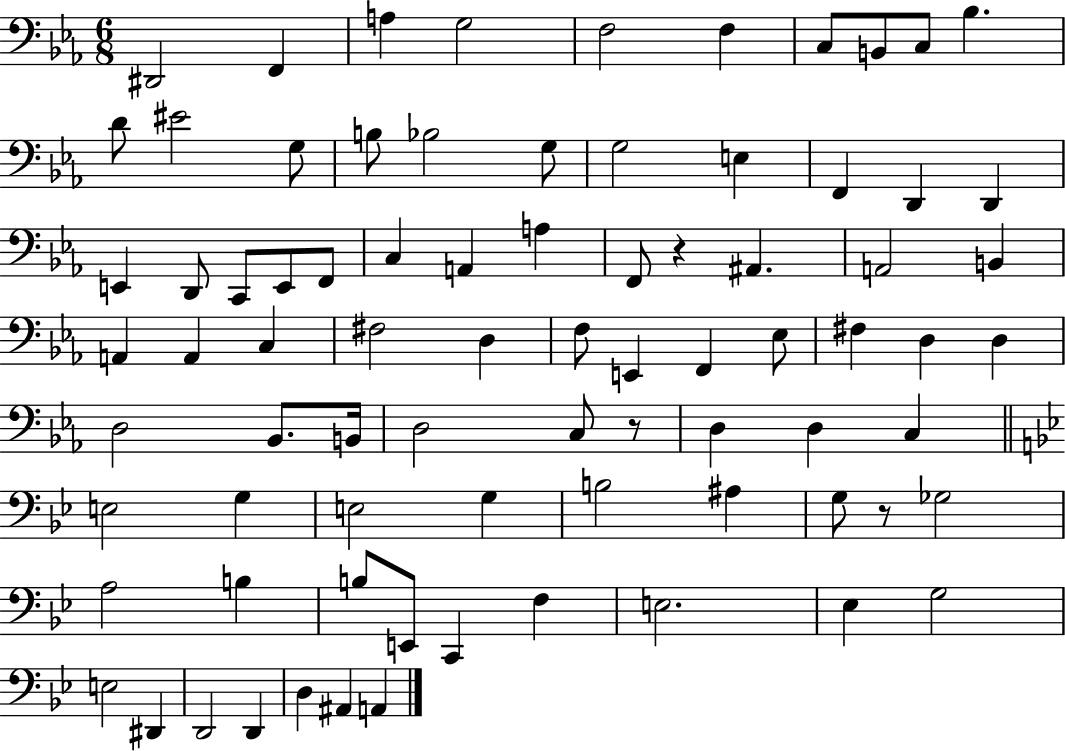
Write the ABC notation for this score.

X:1
T:
M:6/8
L:1/8
K:Eb clef=bass
^D,,4 F,,2 | =A,2 G,4 | F,4 F,2 | C, =B,, C, _B,3 |
D ^E4 G, | =B, _B,4 G, | G,4 =E,2 | F,,2 D,,2 D,,2 |
=E,,2 D,, C,, =E,, F,, | C,2 =A,,2 =A,2 | F,, z2 ^A,,3 | =A,,4 =B,,2 |
=A,,2 =A,,2 C,2 | ^F,4 D,2 | F, =E,,2 F,,2 _E, | ^F,2 D,2 D,2 |
D,4 B,,3/2 =B,,/2 | D,4 C, z | D,2 D,2 C,2 ||
K:Gm clef=bass
=E,4 G,2 | =E,4 G,2 | =B,4 ^A,2 | G, z _G,4 |
A,4 =B,2 | =B, =E,, C,,2 F,2 | =E,6 | E,2 G,4 |
=E,4 ^D,,2 | D,,4 D,,2 | D,2 ^A,,2 =A,,2 |]